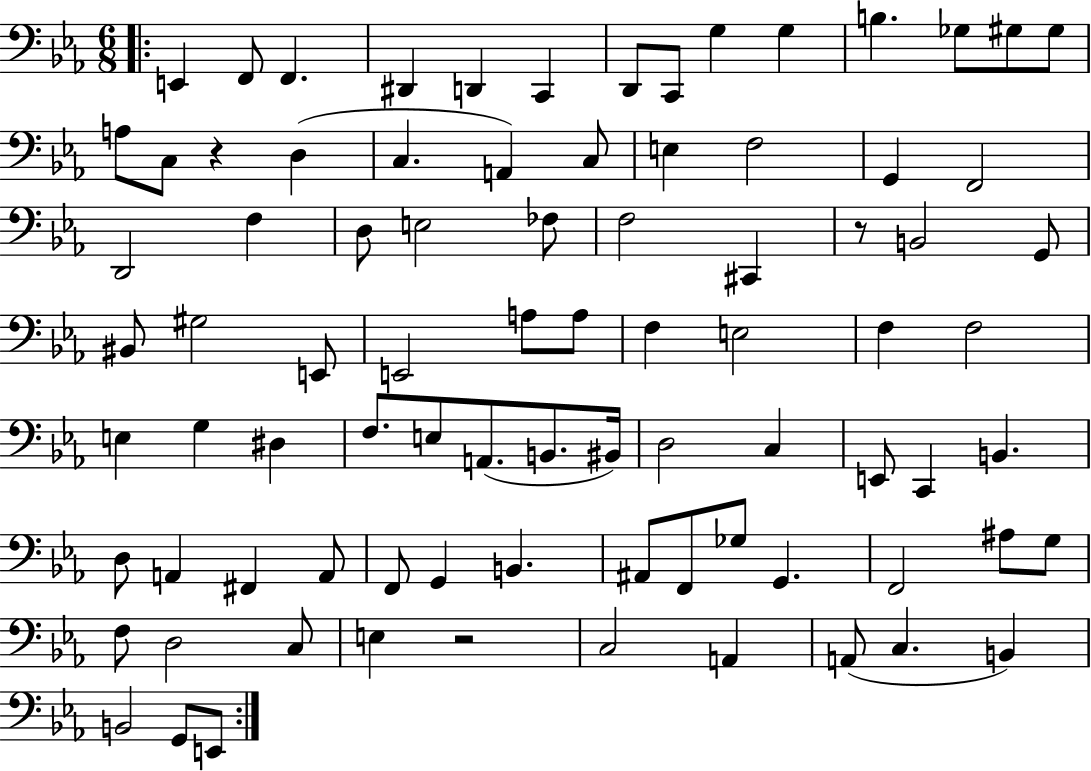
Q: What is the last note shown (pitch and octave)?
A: E2